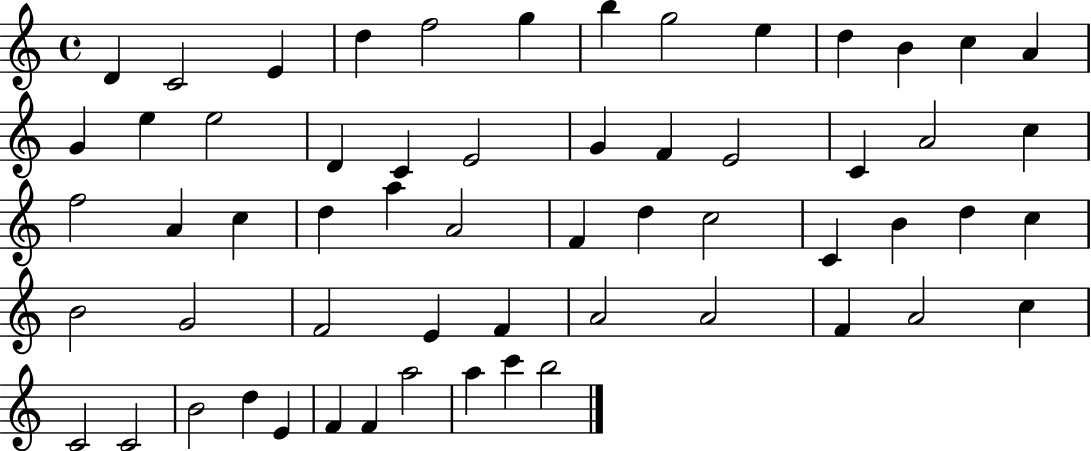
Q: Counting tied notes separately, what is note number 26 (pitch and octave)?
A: F5